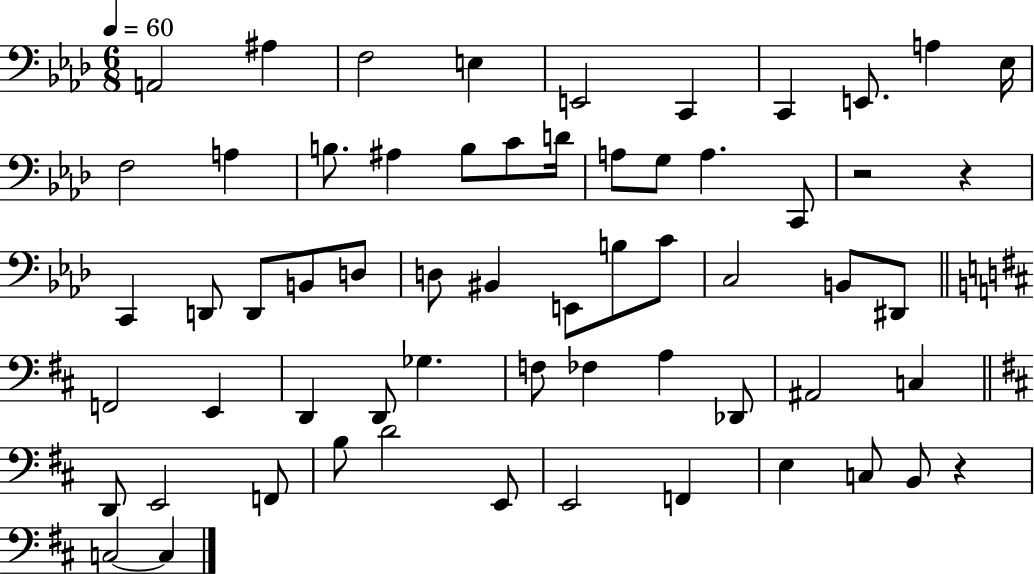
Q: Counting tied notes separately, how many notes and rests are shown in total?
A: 61